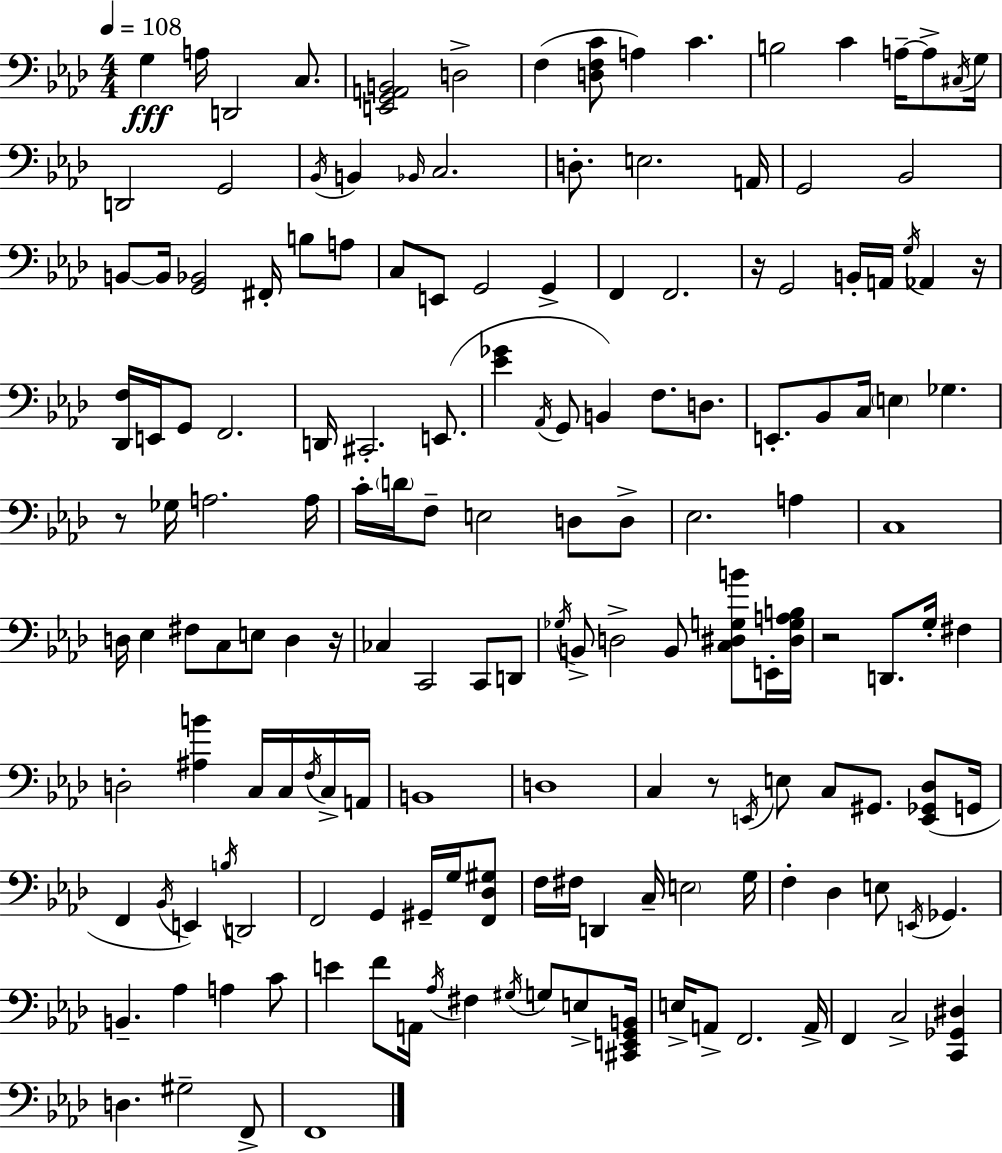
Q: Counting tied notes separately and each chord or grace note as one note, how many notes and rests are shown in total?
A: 161